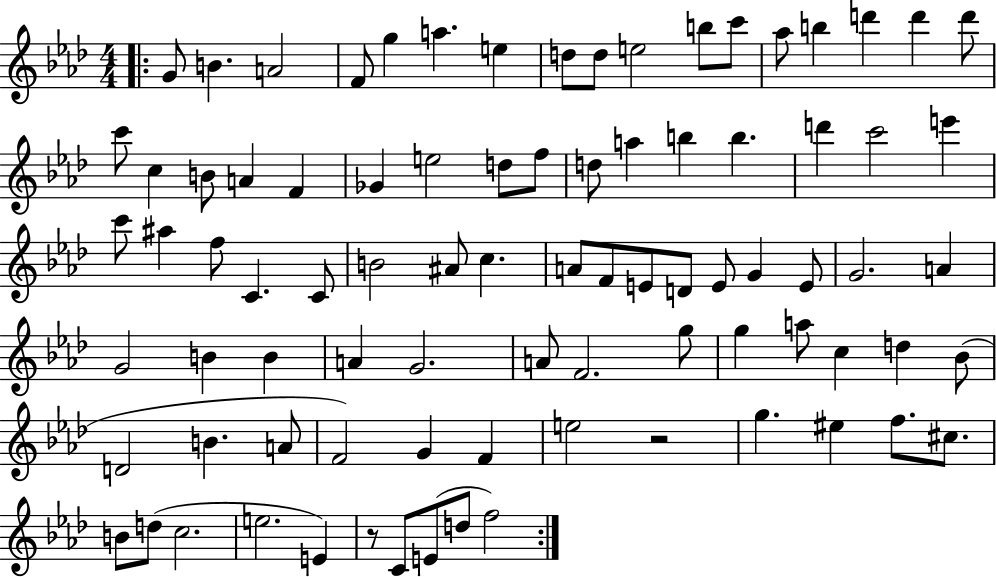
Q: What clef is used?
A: treble